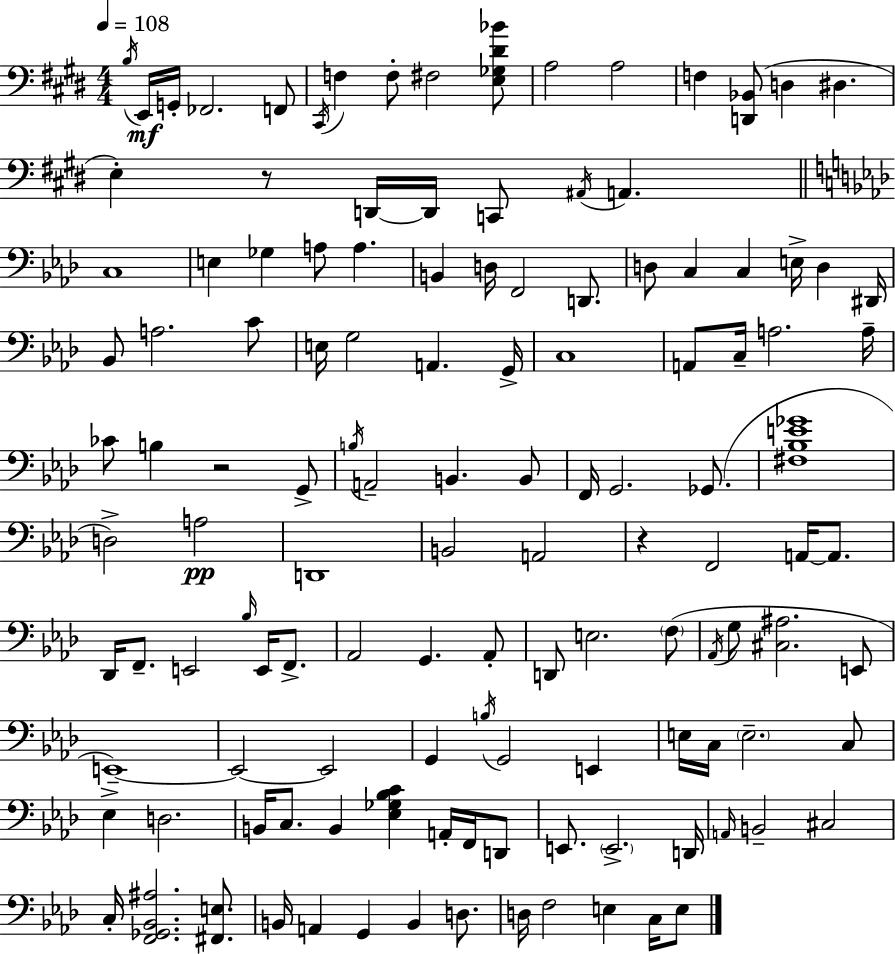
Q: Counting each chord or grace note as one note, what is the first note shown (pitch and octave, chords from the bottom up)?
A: B3